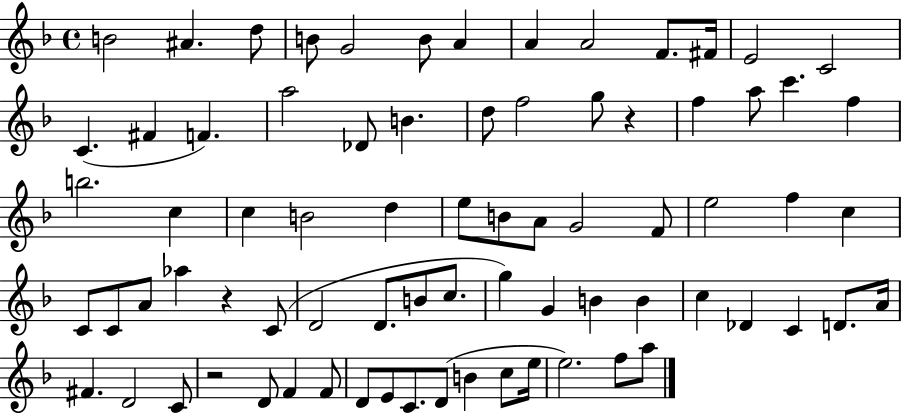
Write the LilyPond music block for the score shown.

{
  \clef treble
  \time 4/4
  \defaultTimeSignature
  \key f \major
  b'2 ais'4. d''8 | b'8 g'2 b'8 a'4 | a'4 a'2 f'8. fis'16 | e'2 c'2 | \break c'4.( fis'4 f'4.) | a''2 des'8 b'4. | d''8 f''2 g''8 r4 | f''4 a''8 c'''4. f''4 | \break b''2. c''4 | c''4 b'2 d''4 | e''8 b'8 a'8 g'2 f'8 | e''2 f''4 c''4 | \break c'8 c'8 a'8 aes''4 r4 c'8( | d'2 d'8. b'8 c''8. | g''4) g'4 b'4 b'4 | c''4 des'4 c'4 d'8. a'16 | \break fis'4. d'2 c'8 | r2 d'8 f'4 f'8 | d'8 e'8 c'8. d'8( b'4 c''8 e''16 | e''2.) f''8 a''8 | \break \bar "|."
}